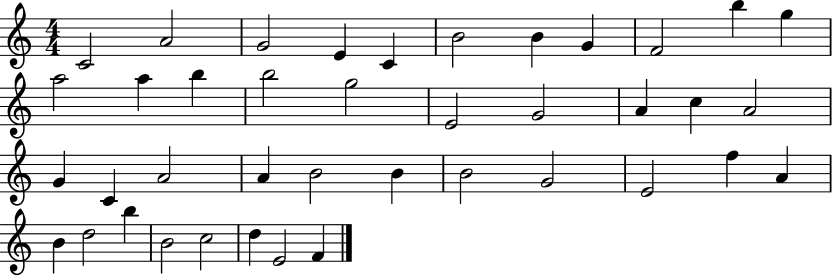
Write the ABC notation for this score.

X:1
T:
M:4/4
L:1/8
K:C
C4 A4 | G4 E2 C2 | B4 B2 G2 | F4 b2 g2 |
a4 a2 b2 | b4 g4 | E4 G4 | A2 c2 A4 |
G2 C2 A4 | A2 B4 B2 | B4 G4 | E4 f2 A2 |
B2 d4 b2 | B4 c4 | d2 E4 F2 |]